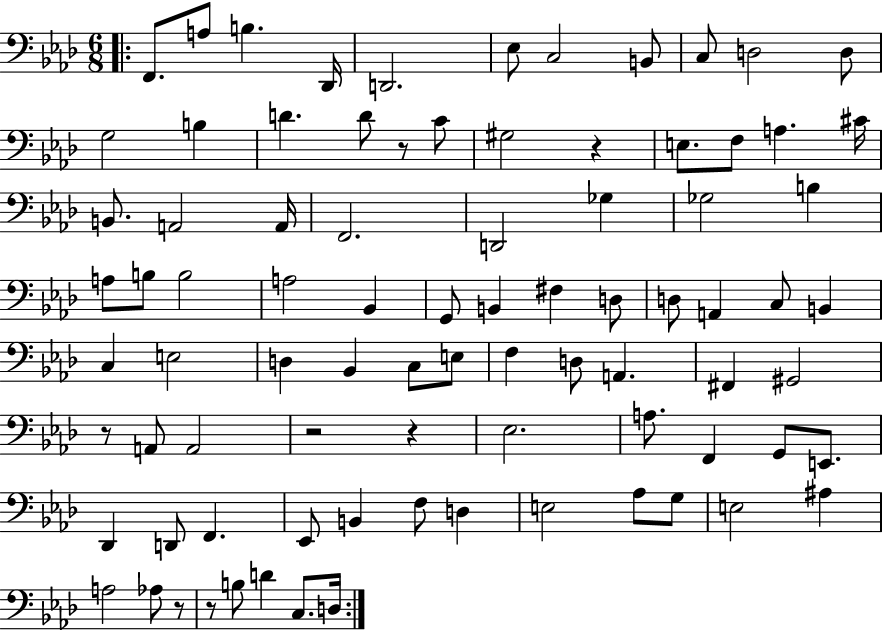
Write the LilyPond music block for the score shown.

{
  \clef bass
  \numericTimeSignature
  \time 6/8
  \key aes \major
  \repeat volta 2 { \bar ".|:" f,8. a8 b4. des,16 | d,2. | ees8 c2 b,8 | c8 d2 d8 | \break g2 b4 | d'4. d'8 r8 c'8 | gis2 r4 | e8. f8 a4. cis'16 | \break b,8. a,2 a,16 | f,2. | d,2 ges4 | ges2 b4 | \break a8 b8 b2 | a2 bes,4 | g,8 b,4 fis4 d8 | d8 a,4 c8 b,4 | \break c4 e2 | d4 bes,4 c8 e8 | f4 d8 a,4. | fis,4 gis,2 | \break r8 a,8 a,2 | r2 r4 | ees2. | a8. f,4 g,8 e,8. | \break des,4 d,8 f,4. | ees,8 b,4 f8 d4 | e2 aes8 g8 | e2 ais4 | \break a2 aes8 r8 | r8 b8 d'4 c8. d16 | }
}